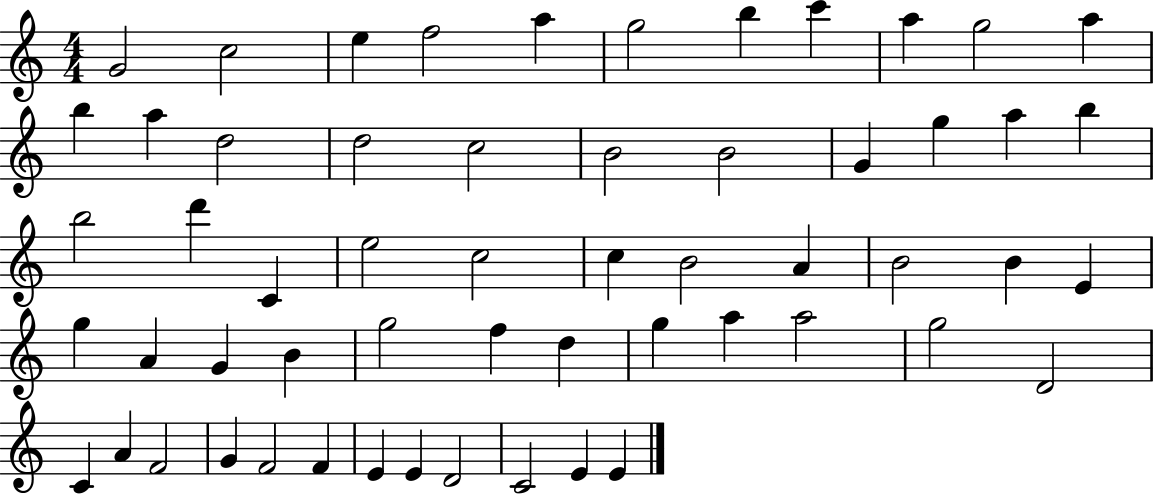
{
  \clef treble
  \numericTimeSignature
  \time 4/4
  \key c \major
  g'2 c''2 | e''4 f''2 a''4 | g''2 b''4 c'''4 | a''4 g''2 a''4 | \break b''4 a''4 d''2 | d''2 c''2 | b'2 b'2 | g'4 g''4 a''4 b''4 | \break b''2 d'''4 c'4 | e''2 c''2 | c''4 b'2 a'4 | b'2 b'4 e'4 | \break g''4 a'4 g'4 b'4 | g''2 f''4 d''4 | g''4 a''4 a''2 | g''2 d'2 | \break c'4 a'4 f'2 | g'4 f'2 f'4 | e'4 e'4 d'2 | c'2 e'4 e'4 | \break \bar "|."
}